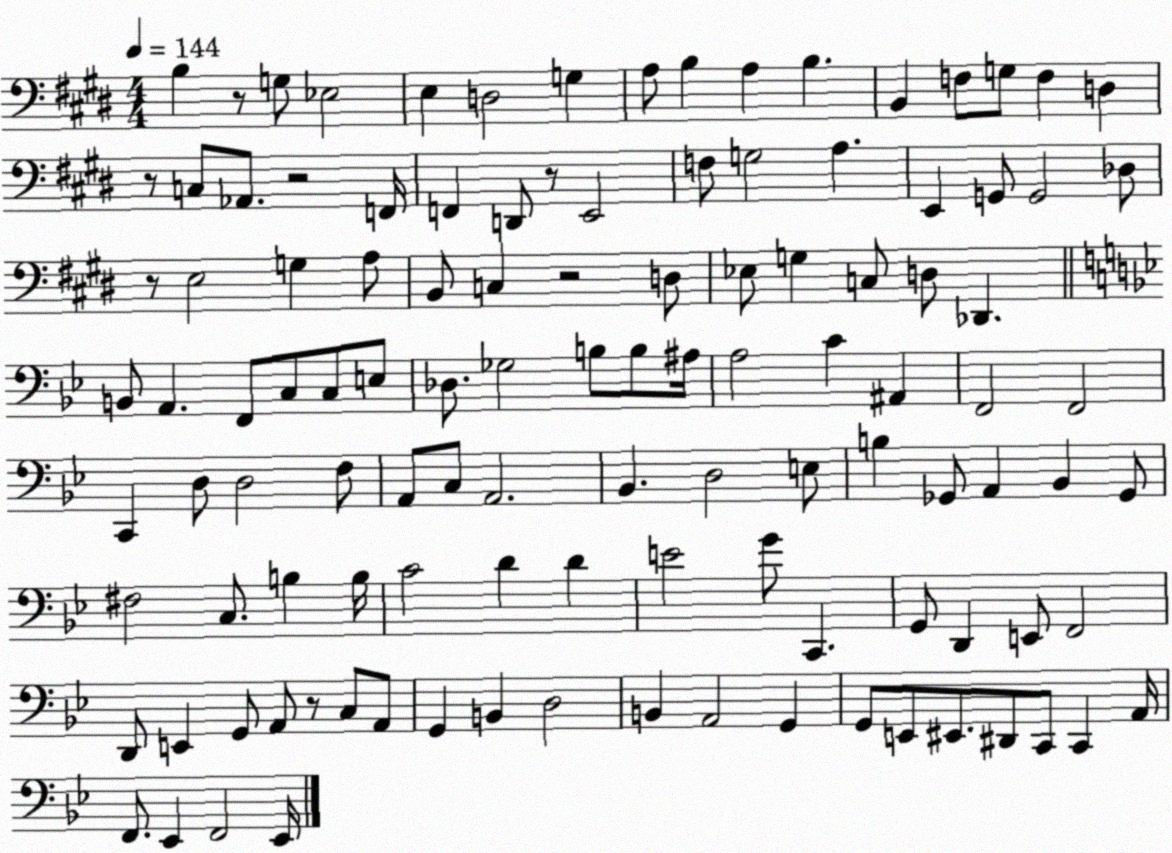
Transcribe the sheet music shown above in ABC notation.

X:1
T:
M:4/4
L:1/8
Q:1/4=144
K:E clef=bass
B,2 z =G, _E,4 | E,2 =D,4 =G,2 | A, B,2 A,2 B,3 | B,,2 =F, =G, =F,2 =D,2 |
z =C, _A,,3/2 z4 =F,,/2 | =F,,2 =D,, z E,,4 | =F, =G,4 A,3 | E,,2 =G,, =G,,4 _D, |
z E,4 =G,2 A, | B,, =C,2 z4 =D, | _E, =G,2 =C, =D, _D,,3 ||
K:Bb clef=bass
=B,, A,,3 F,, C, C, =E, | _D,3/2 _G,4 =B, =B, ^A,/2 | A,4 C2 ^A,,2 | F,,4 F,,4 |
C,,2 D, D,4 F, | A,, C, A,,6 | B,,3 D,4 =E, | =B,2 _G,, A,,2 _B,,2 _G,, |
^F,4 C,3/2 =B,2 =B,/2 | C4 D2 D2 | =E4 G C,,3 | G,, D,,2 =E,, F,,4 |
D,, =E,,2 G,, A,, z C, A,, | G,,2 =B,,2 D,4 | =B,,2 A,,4 G,,2 | G,, =E,, ^E,,3/2 ^D,, C,, C,,2 A,,/2 |
F,,3/2 E,,2 F,,4 E,,/2 |]